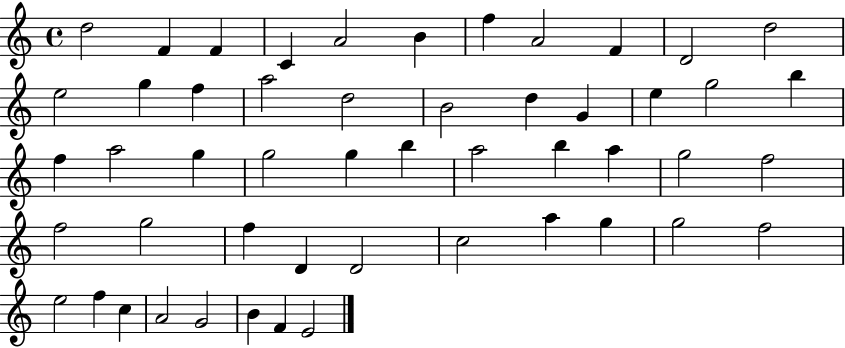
{
  \clef treble
  \time 4/4
  \defaultTimeSignature
  \key c \major
  d''2 f'4 f'4 | c'4 a'2 b'4 | f''4 a'2 f'4 | d'2 d''2 | \break e''2 g''4 f''4 | a''2 d''2 | b'2 d''4 g'4 | e''4 g''2 b''4 | \break f''4 a''2 g''4 | g''2 g''4 b''4 | a''2 b''4 a''4 | g''2 f''2 | \break f''2 g''2 | f''4 d'4 d'2 | c''2 a''4 g''4 | g''2 f''2 | \break e''2 f''4 c''4 | a'2 g'2 | b'4 f'4 e'2 | \bar "|."
}